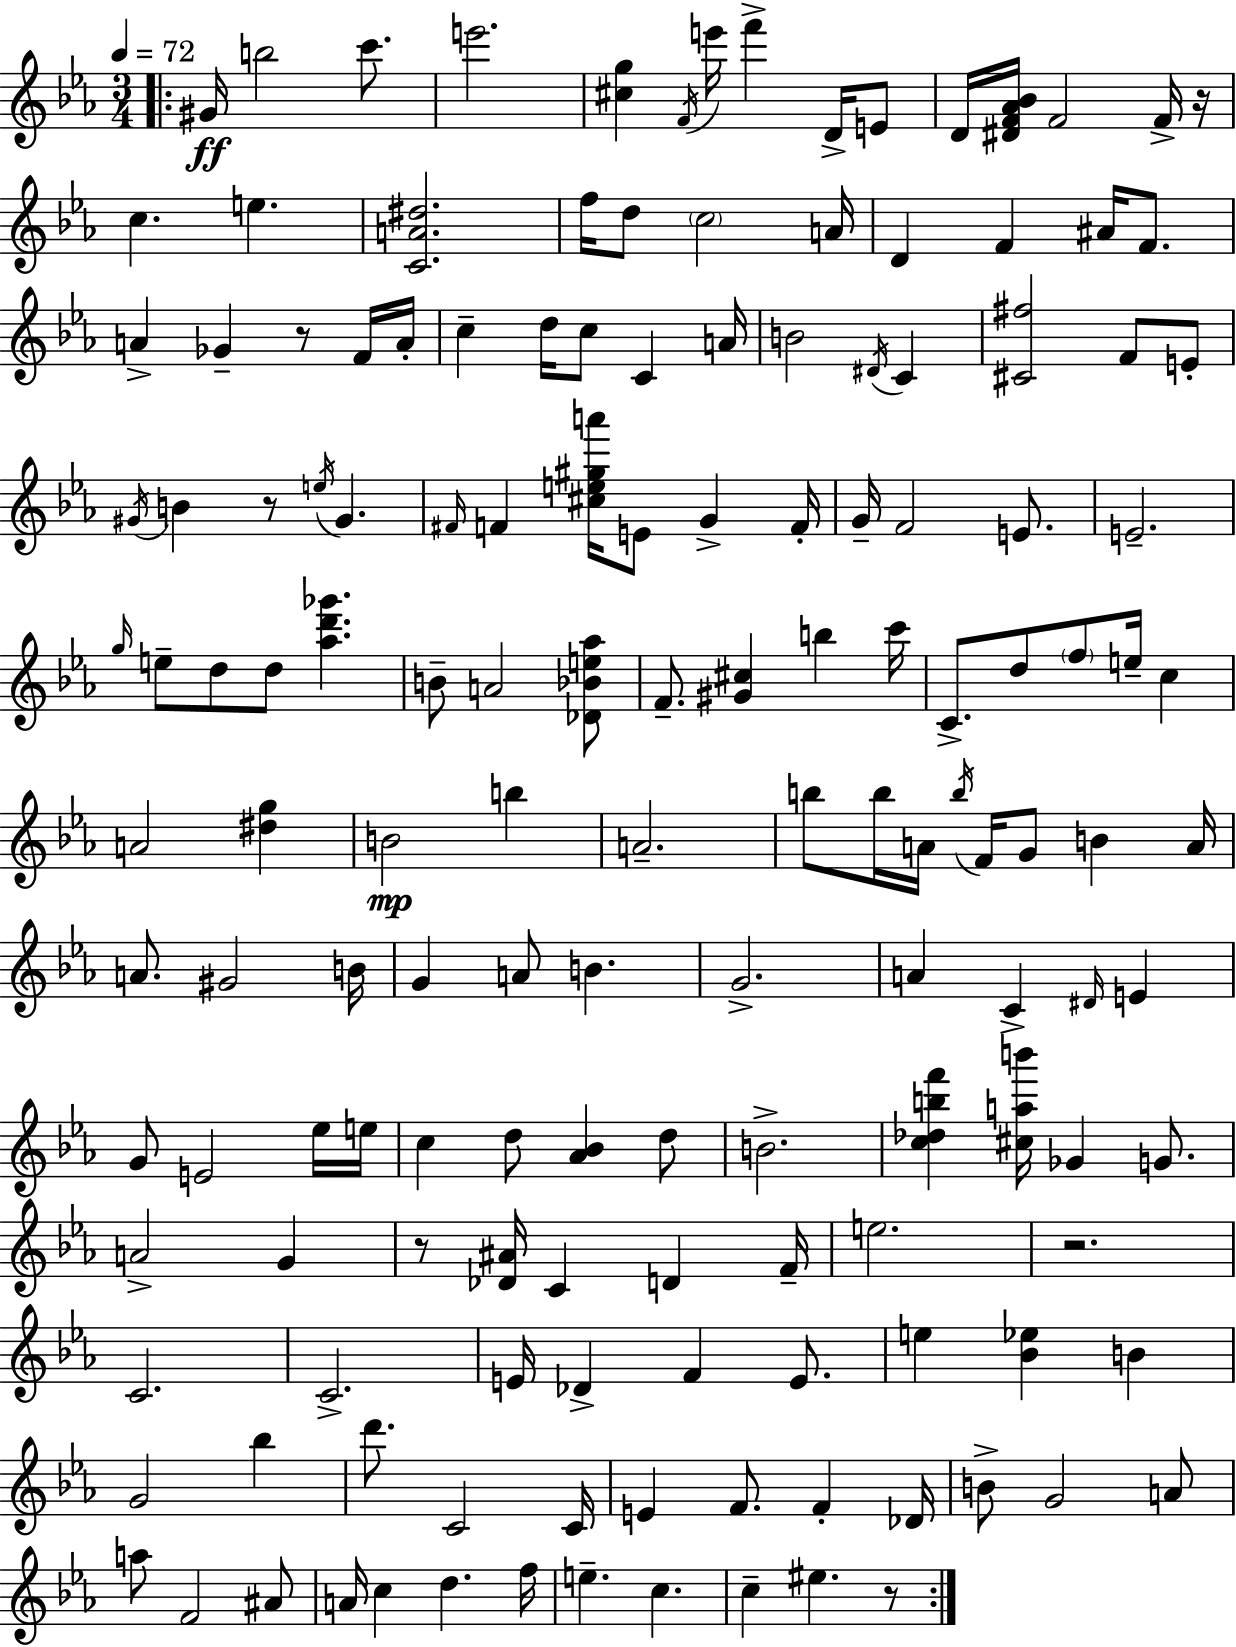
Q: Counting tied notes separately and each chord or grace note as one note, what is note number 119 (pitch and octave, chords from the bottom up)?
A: Db4